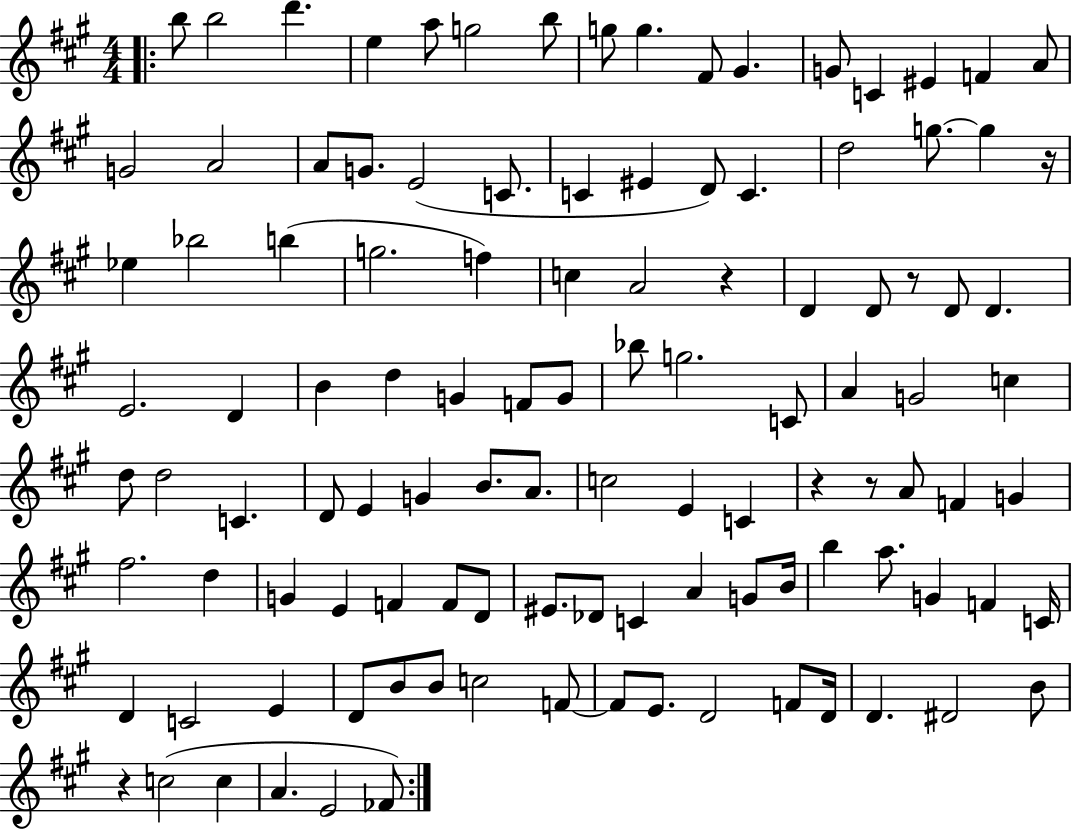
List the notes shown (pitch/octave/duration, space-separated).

B5/e B5/h D6/q. E5/q A5/e G5/h B5/e G5/e G5/q. F#4/e G#4/q. G4/e C4/q E#4/q F4/q A4/e G4/h A4/h A4/e G4/e. E4/h C4/e. C4/q E#4/q D4/e C4/q. D5/h G5/e. G5/q R/s Eb5/q Bb5/h B5/q G5/h. F5/q C5/q A4/h R/q D4/q D4/e R/e D4/e D4/q. E4/h. D4/q B4/q D5/q G4/q F4/e G4/e Bb5/e G5/h. C4/e A4/q G4/h C5/q D5/e D5/h C4/q. D4/e E4/q G4/q B4/e. A4/e. C5/h E4/q C4/q R/q R/e A4/e F4/q G4/q F#5/h. D5/q G4/q E4/q F4/q F4/e D4/e E#4/e. Db4/e C4/q A4/q G4/e B4/s B5/q A5/e. G4/q F4/q C4/s D4/q C4/h E4/q D4/e B4/e B4/e C5/h F4/e F4/e E4/e. D4/h F4/e D4/s D4/q. D#4/h B4/e R/q C5/h C5/q A4/q. E4/h Fb4/e